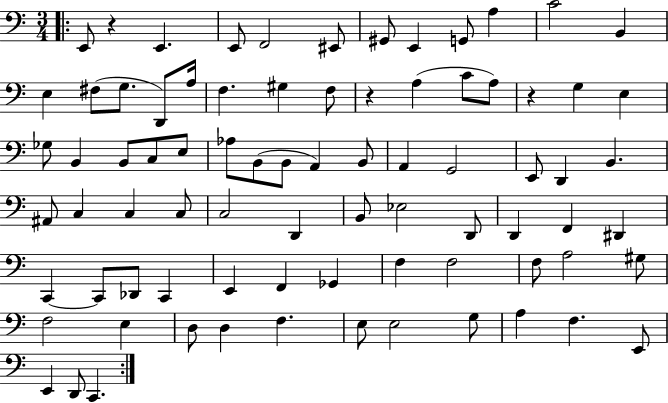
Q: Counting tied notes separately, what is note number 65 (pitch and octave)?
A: E3